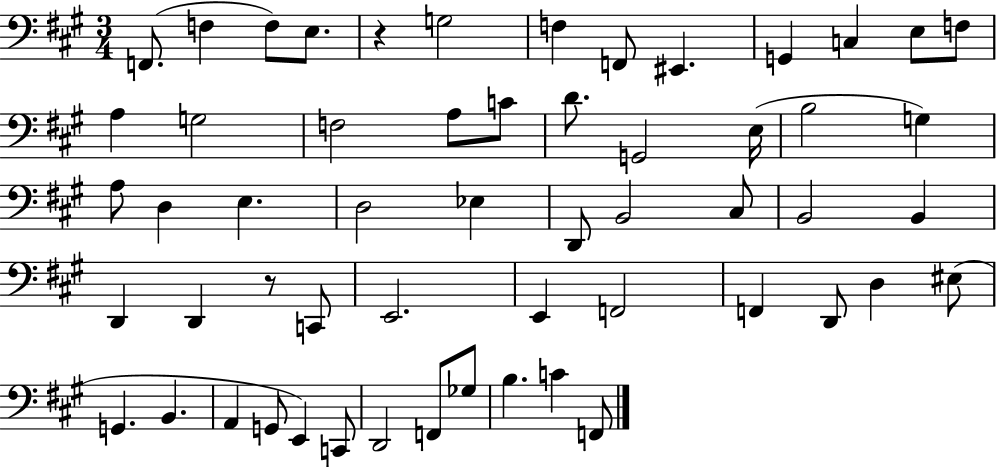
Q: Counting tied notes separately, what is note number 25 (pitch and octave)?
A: E3